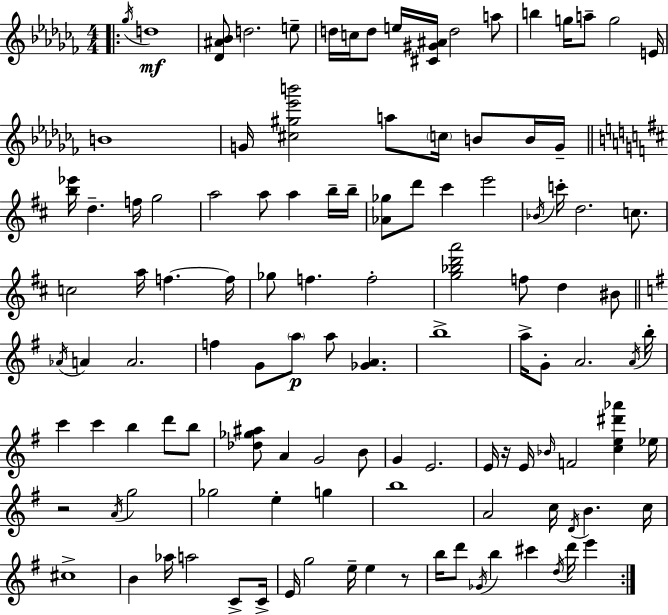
{
  \clef treble
  \numericTimeSignature
  \time 4/4
  \key aes \minor
  \repeat volta 2 { \bar ".|:" \acciaccatura { ges''16 }\mf d''1 | <des' ais' bes'>8 d''2. e''8-- | d''16 c''16 d''8 e''16 <cis' gis' ais'>16 d''2 a''8 | b''4 g''16 a''8-- g''2 e'16 | \break b'1 | g'16 <cis'' gis'' ees''' b'''>2 a''8 \parenthesize c''16 b'8 b'16 g'16-- | \bar "||" \break \key b \minor <b'' ees'''>16 d''4.-- f''16 g''2 | a''2 a''8 a''4 b''16-- b''16-- | <aes' ges''>8 d'''8 cis'''4 e'''2 | \acciaccatura { bes'16 } c'''16-. d''2. c''8. | \break c''2 a''16 f''4.~ f''16 | ges''8 f''4. f''2-. | <g'' bes'' d''' a'''>2 f''8 d''4 bis'8 | \bar "||" \break \key g \major \acciaccatura { aes'16 } a'4 a'2. | f''4 g'8 \parenthesize a''8\p a''8 <ges' a'>4. | b''1-> | a''16-> g'8-. a'2. \acciaccatura { a'16 } b''16-. | \break c'''4 c'''4 b''4 d'''8 b''8 | <des'' ges'' ais''>8 a'4 g'2 b'8 | g'4 e'2. | e'16 r16 e'16 \grace { bes'16 } f'2 <c'' e'' dis''' aes'''>4 ees''16 | \break r2 \acciaccatura { a'16 } g''2 | ges''2 e''4-. g''4 | b''1 | a'2 c''16 \acciaccatura { d'16 } b'4. c''16 | \break cis''1-> | b'4 aes''16 a''2 c'8-> c'16-> | e'16 g''2 e''16-- e''4 r8 | b''16 d'''8 \acciaccatura { ges'16 } b''4 cis'''4 \acciaccatura { d''16 } d'''16 e'''4 | \break }
}